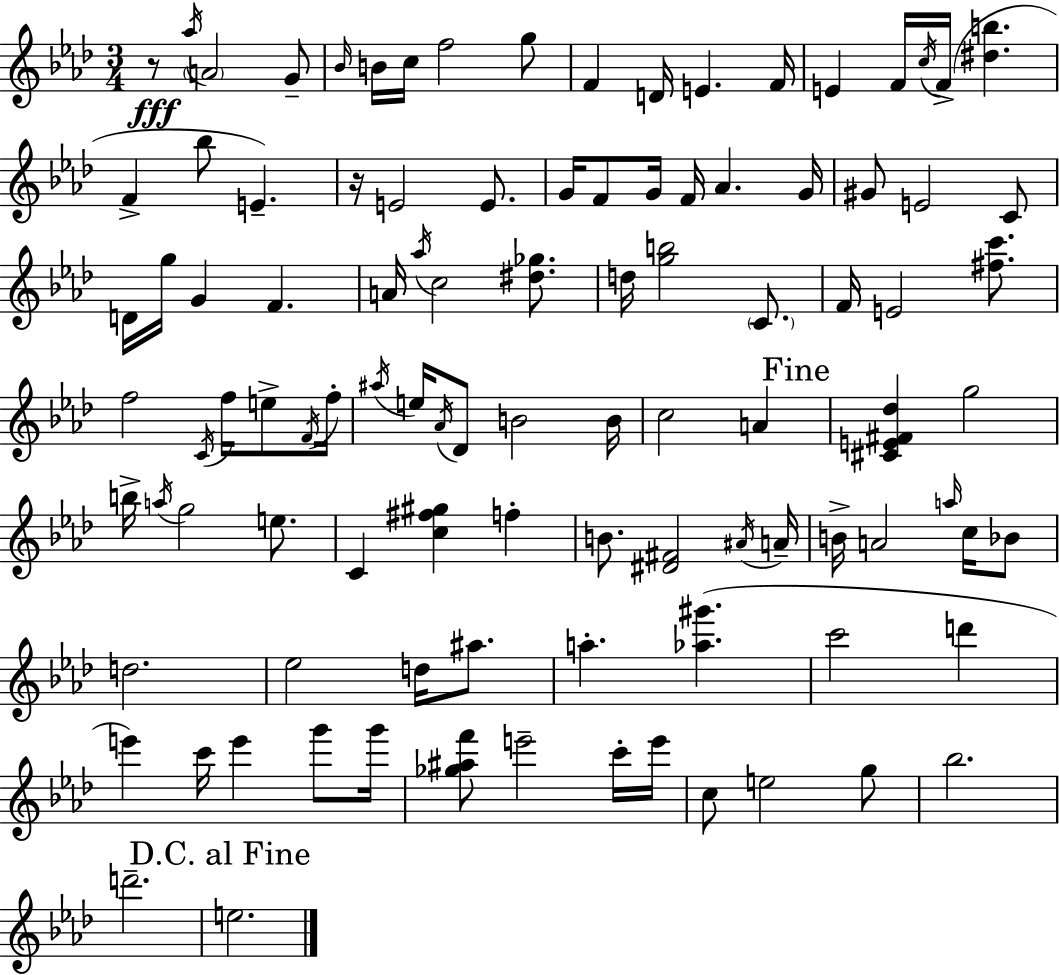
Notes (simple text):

R/e {Ab5/s} A4/h G4/e {Bb4/s} B4/s C5/s F5/h G5/e F4/q D4/s E4/q. F4/s E4/q F4/s {C5/s} F4/s [D#5,B5]/q. F4/q Bb5/e E4/q. R/s E4/h E4/e. G4/s F4/e G4/s F4/s Ab4/q. G4/s G#4/e E4/h C4/e D4/s G5/s G4/q F4/q. A4/s {Ab5/s} C5/h [D#5,Gb5]/e. D5/s [G5,B5]/h C4/e. F4/s E4/h [F#5,C6]/e. F5/h {C4/s} F5/s E5/e {F4/s} F5/s {A#5/s} E5/s {Ab4/s} Db4/e B4/h B4/s C5/h A4/q [C#4,E4,F#4,Db5]/q G5/h B5/s {A5/s} G5/h E5/e. C4/q [C5,F#5,G#5]/q F5/q B4/e. [D#4,F#4]/h {A#4/s} A4/s B4/s A4/h {A5/s} C5/s Bb4/e D5/h. Eb5/h D5/s A#5/e. A5/q. [Ab5,G#6]/q. C6/h D6/q E6/q C6/s E6/q G6/e G6/s [Gb5,A#5,F6]/e E6/h C6/s E6/s C5/e E5/h G5/e Bb5/h. D6/h. E5/h.